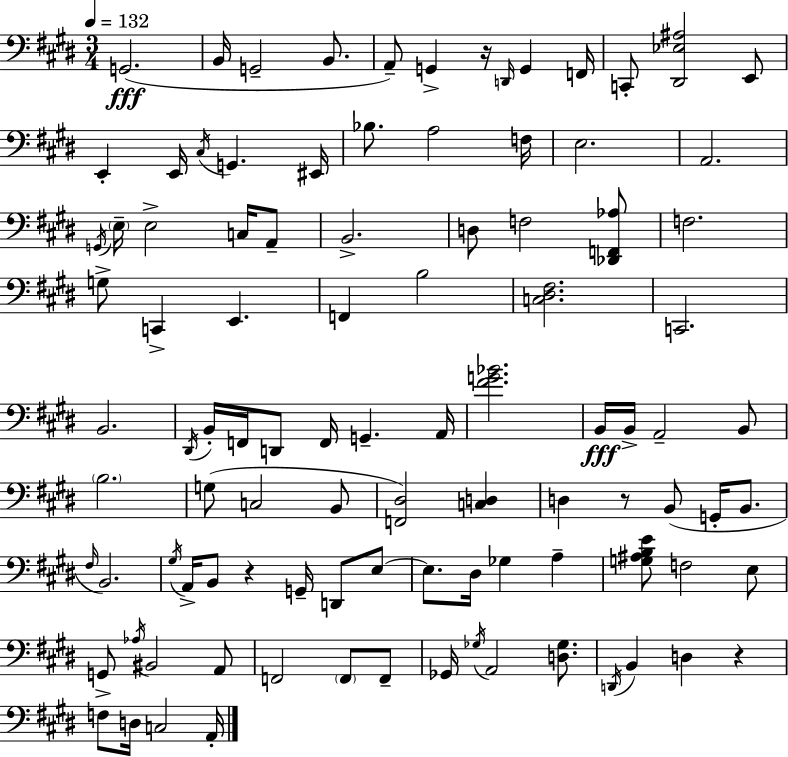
G2/h. B2/s G2/h B2/e. A2/e G2/q R/s {D2/s} G2/q F2/s C2/e [D#2,Eb3,A#3]/h E2/e E2/q E2/s {C#3/s} G2/q. E#2/s Bb3/e. A3/h F3/s E3/h. A2/h. {G2/s} E3/s E3/h C3/s A2/e B2/h. D3/e F3/h [Db2,F2,Ab3]/e F3/h. G3/e C2/q E2/q. F2/q B3/h [C3,D#3,F#3]/h. C2/h. B2/h. {D#2/s} B2/s F2/s D2/e F2/s G2/q. A2/s [F#4,G4,Bb4]/h. B2/s B2/s A2/h B2/e B3/h. G3/e C3/h B2/e [F2,D#3]/h [C3,D3]/q D3/q R/e B2/e G2/s B2/e. {F#3/s} B2/h. {G#3/s} A2/s B2/e R/q G2/s D2/e E3/e E3/e. D#3/s Gb3/q A3/q [G3,A#3,B3,E4]/e F3/h E3/e G2/e {Ab3/s} B#2/h A2/e F2/h F2/e F2/e Gb2/s {Gb3/s} A2/h [D3,Gb3]/e. {D2/s} B2/q D3/q R/q F3/e D3/s C3/h A2/s